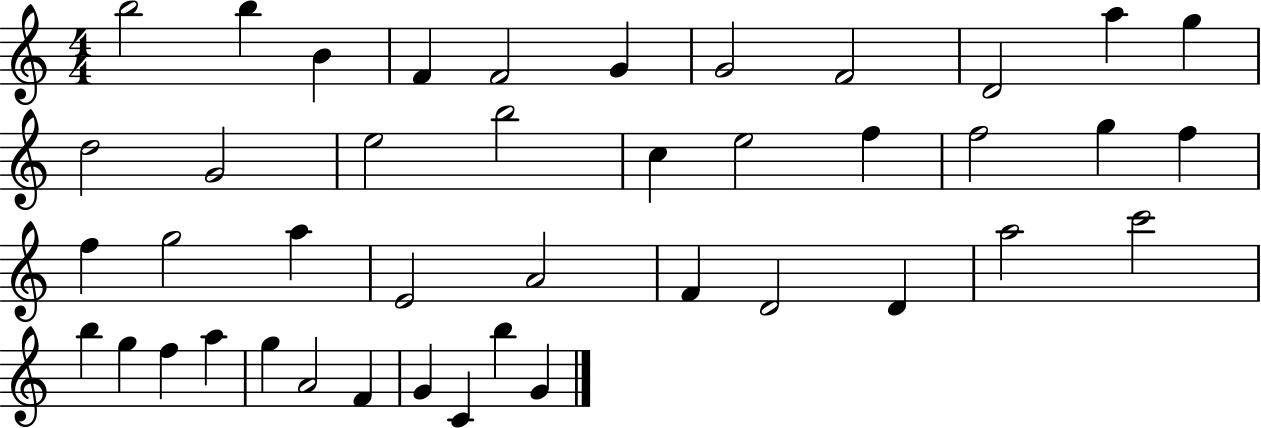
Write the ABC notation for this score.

X:1
T:
M:4/4
L:1/8
K:C
b4 b2 B2 | F2 F4 G2 | G4 F4 | D4 a2 g2 |
d4 G4 | e4 b4 | c2 e4 f2 | f4 g2 f2 |
f2 g4 a2 | E4 A4 | F2 D4 D2 | a4 c'4 |
b2 g2 f2 a2 | g2 A4 F2 | G2 C2 b2 G2 |]